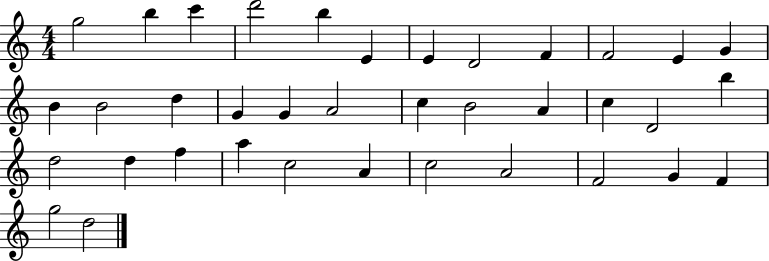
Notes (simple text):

G5/h B5/q C6/q D6/h B5/q E4/q E4/q D4/h F4/q F4/h E4/q G4/q B4/q B4/h D5/q G4/q G4/q A4/h C5/q B4/h A4/q C5/q D4/h B5/q D5/h D5/q F5/q A5/q C5/h A4/q C5/h A4/h F4/h G4/q F4/q G5/h D5/h